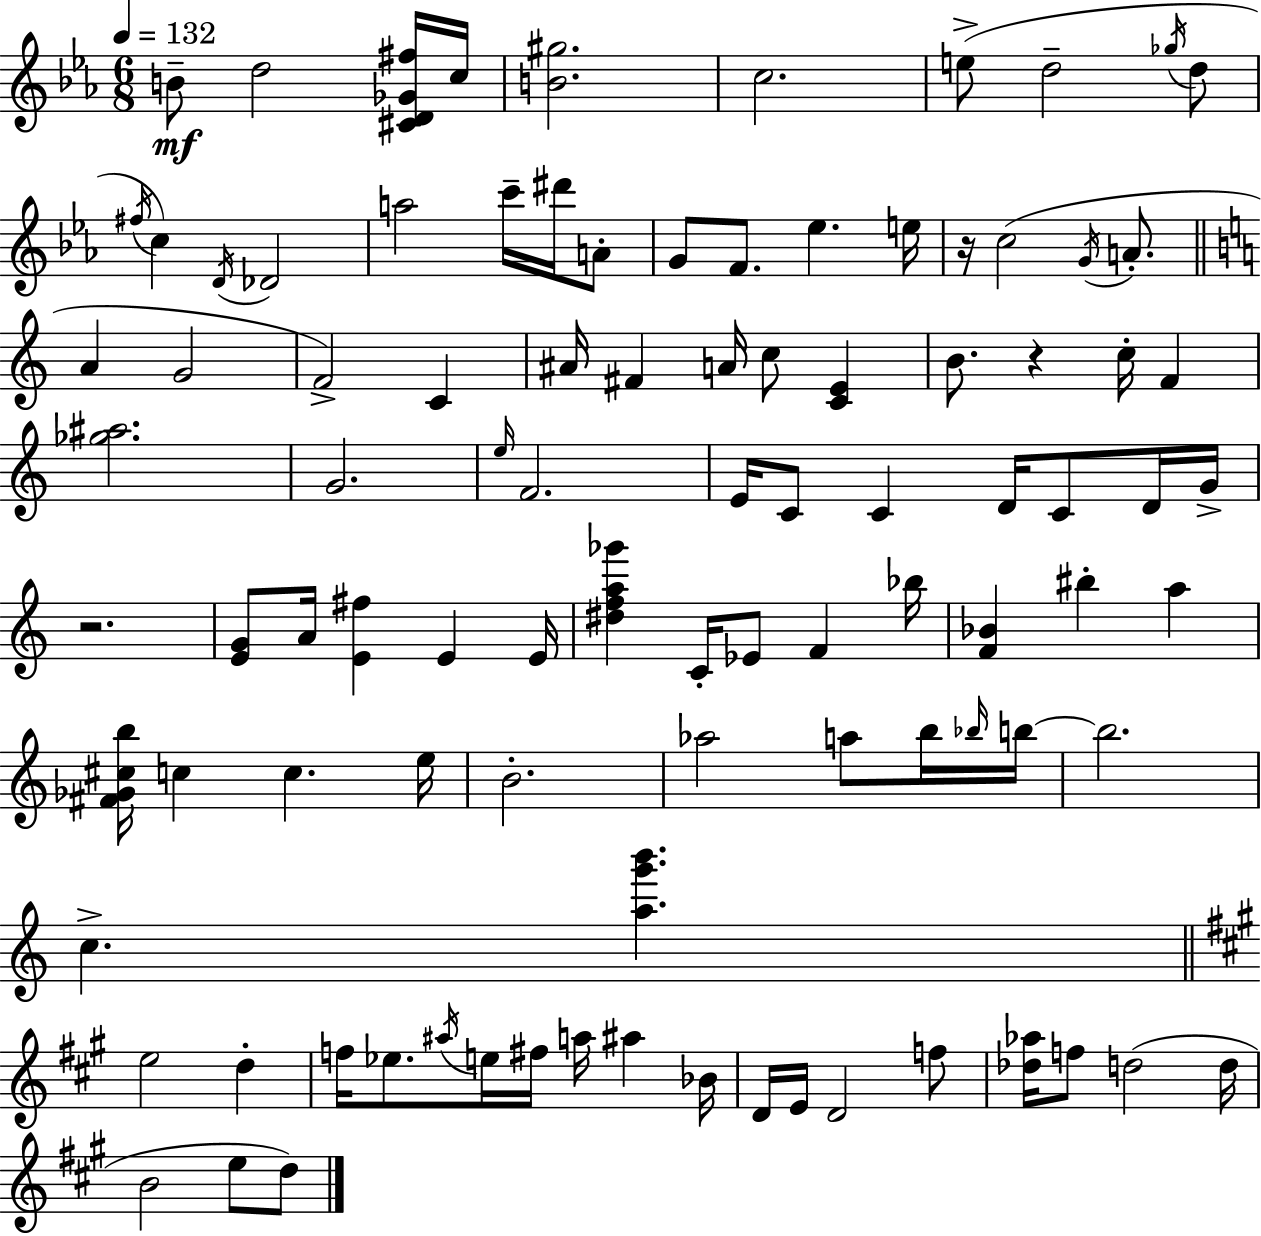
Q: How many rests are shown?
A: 3